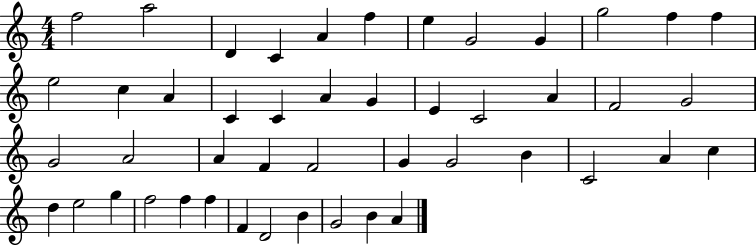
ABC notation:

X:1
T:
M:4/4
L:1/8
K:C
f4 a4 | D2 C2 A2 f2 | e2 G4 G2 | g4 f2 f2 |
e4 c2 A2 | C2 C2 A2 G2 | E2 C4 A2 | F4 G4 |
G4 A4 | A2 F2 F4 | G2 G4 B2 | C4 A2 c2 |
d2 e4 g2 | f4 f2 f2 | F2 D4 B2 | G4 B2 A2 |]